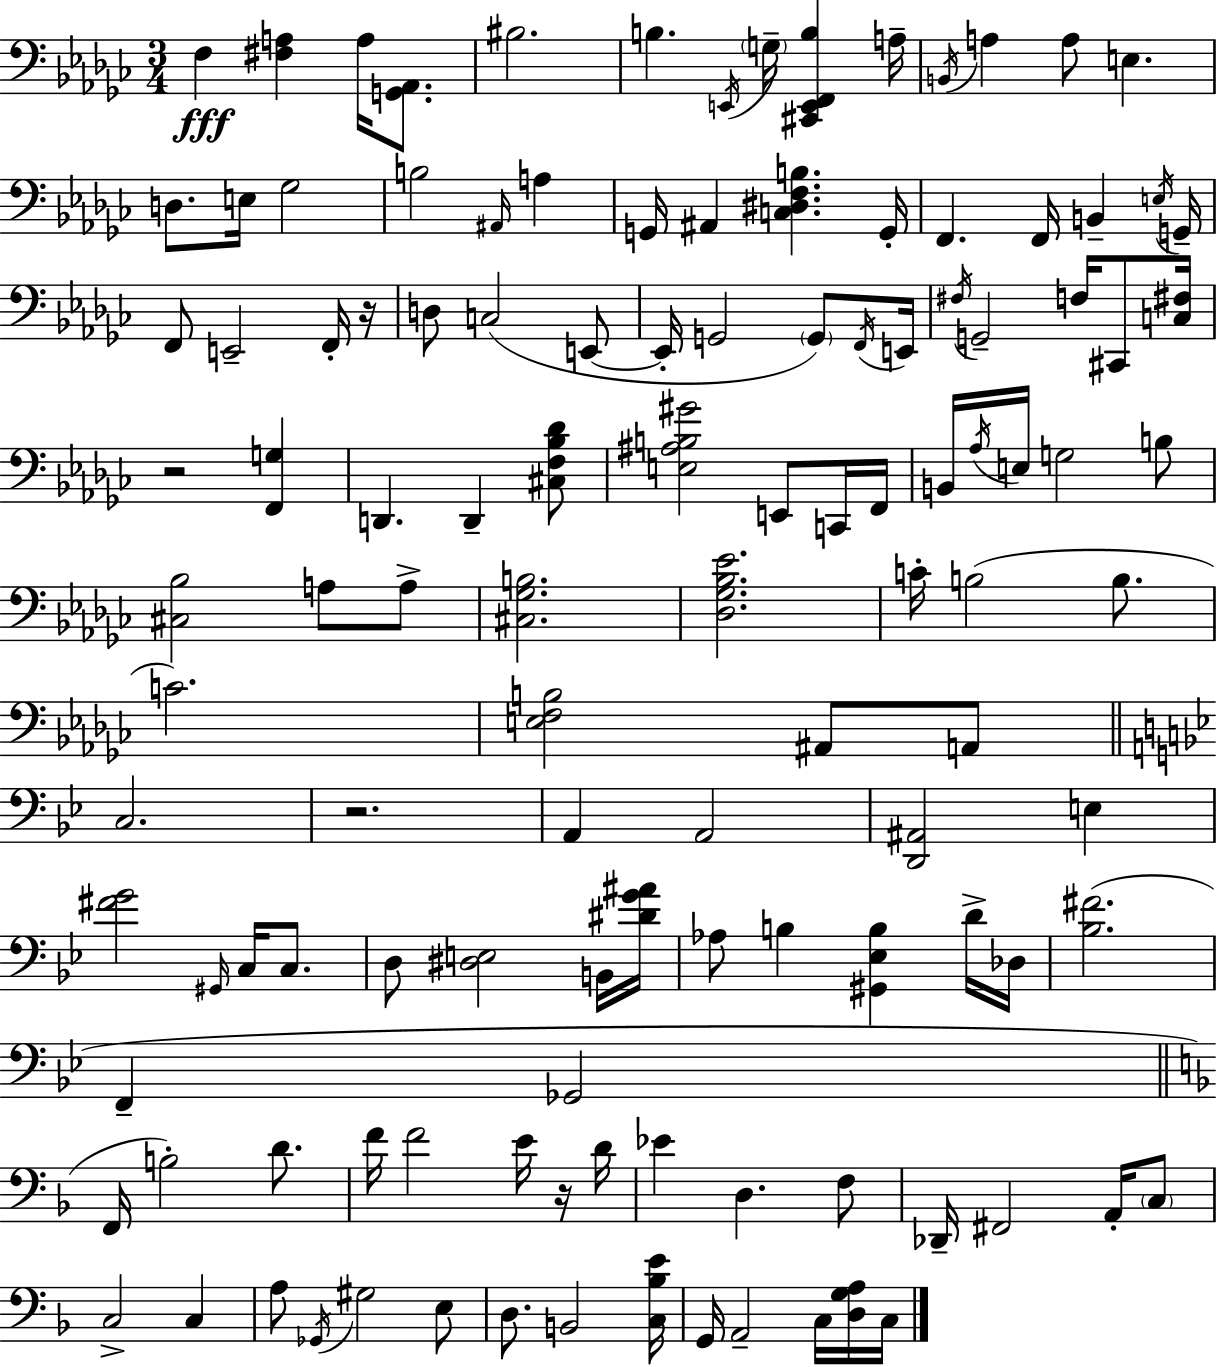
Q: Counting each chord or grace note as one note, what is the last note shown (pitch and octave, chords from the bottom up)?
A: C3